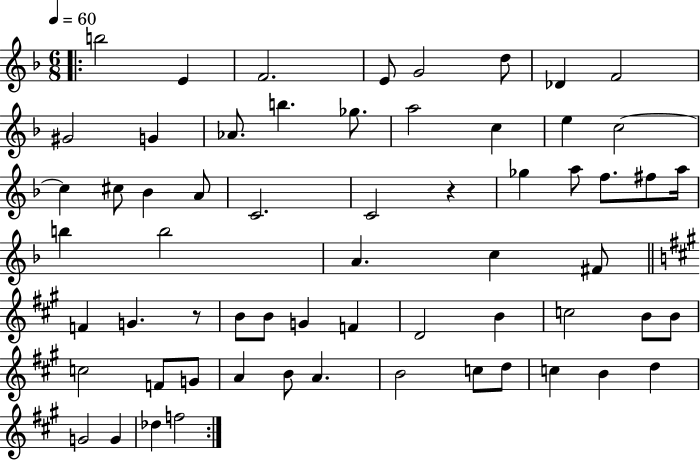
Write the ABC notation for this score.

X:1
T:
M:6/8
L:1/8
Q:1/4=60
K:F
|: =b4 E2 | F6 | E G4 d | _D2 F4 |
^G4 =G2 | _A3/2 =b3 _g3/2 | a4 c2 | e2 c4- |
c2 ^c B2 A | C6 | C4 z2 | _g2 a f3/2 ^f a/2 |
=b2 =b4 | A3 c2 ^F ||
K:A
=F2 =G3 z | B B =G2 =F2 | D4 B2 | =c4 B B |
=c4 =F =G | A2 B A3 | B4 =c d | =c2 B2 d2 |
=G4 =G2 | _d2 =f4 :|